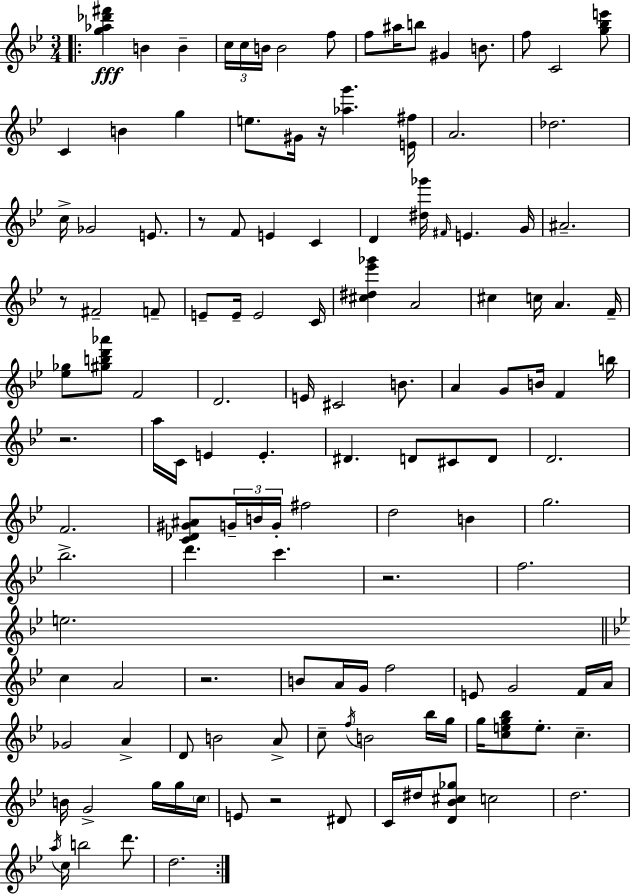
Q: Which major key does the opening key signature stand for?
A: Bb major